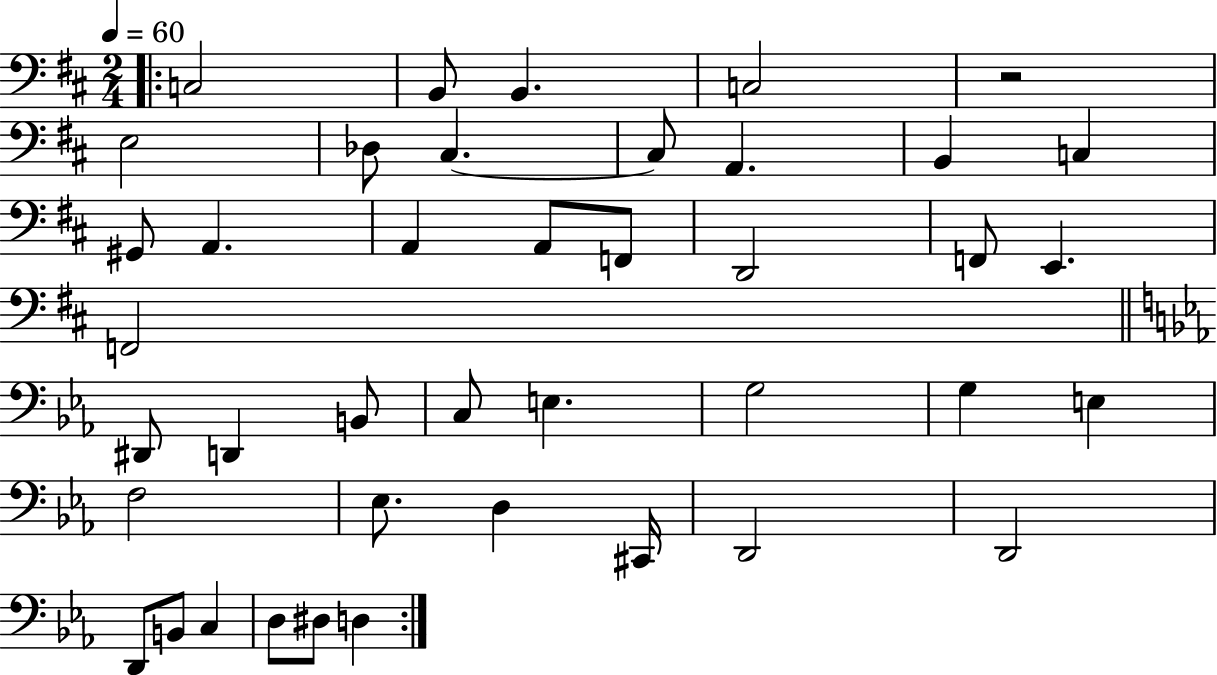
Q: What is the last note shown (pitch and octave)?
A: D3